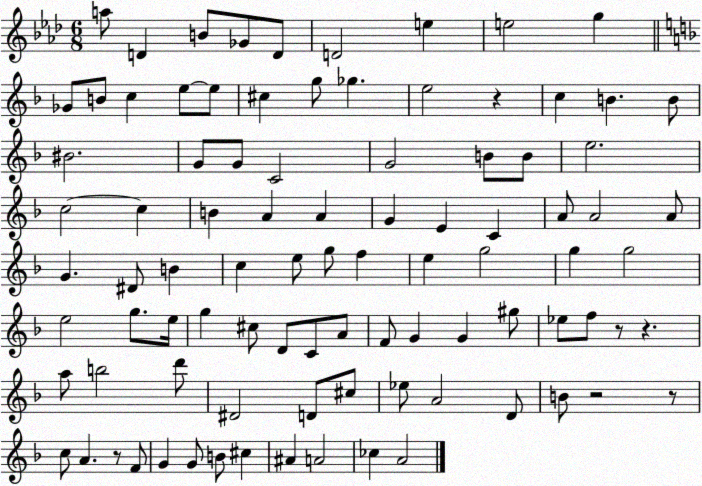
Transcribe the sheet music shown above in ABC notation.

X:1
T:
M:6/8
L:1/8
K:Ab
=a =D2 =B _G =D | =D4 =e2 | =e4 g2 ||
K:Dm
_G =B c2 e- e | ^c2 g _g3 | e4 z2 | c2 =B3 =B |
^B6 | G G C4 | G4 =B =B | e6 |
c4- c2 | =B2 A2 A2 | G2 E2 C2 | A A4 A |
G3 ^D =B2 | c2 e g f2 | e2 g4 | g2 g4 |
e4 g3/2 e/2 | g2 ^c D =C A | F G2 G2 ^g | _e f z z3 |
a =b4 d' | ^D4 =D ^c | _e A4 D | =B z4 z |
c A3 z F | G2 G =B ^c2 | ^A2 =A4 | _c2 A4 |]